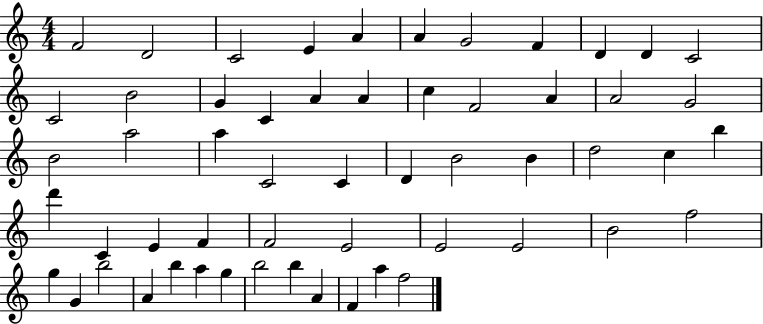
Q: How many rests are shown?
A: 0